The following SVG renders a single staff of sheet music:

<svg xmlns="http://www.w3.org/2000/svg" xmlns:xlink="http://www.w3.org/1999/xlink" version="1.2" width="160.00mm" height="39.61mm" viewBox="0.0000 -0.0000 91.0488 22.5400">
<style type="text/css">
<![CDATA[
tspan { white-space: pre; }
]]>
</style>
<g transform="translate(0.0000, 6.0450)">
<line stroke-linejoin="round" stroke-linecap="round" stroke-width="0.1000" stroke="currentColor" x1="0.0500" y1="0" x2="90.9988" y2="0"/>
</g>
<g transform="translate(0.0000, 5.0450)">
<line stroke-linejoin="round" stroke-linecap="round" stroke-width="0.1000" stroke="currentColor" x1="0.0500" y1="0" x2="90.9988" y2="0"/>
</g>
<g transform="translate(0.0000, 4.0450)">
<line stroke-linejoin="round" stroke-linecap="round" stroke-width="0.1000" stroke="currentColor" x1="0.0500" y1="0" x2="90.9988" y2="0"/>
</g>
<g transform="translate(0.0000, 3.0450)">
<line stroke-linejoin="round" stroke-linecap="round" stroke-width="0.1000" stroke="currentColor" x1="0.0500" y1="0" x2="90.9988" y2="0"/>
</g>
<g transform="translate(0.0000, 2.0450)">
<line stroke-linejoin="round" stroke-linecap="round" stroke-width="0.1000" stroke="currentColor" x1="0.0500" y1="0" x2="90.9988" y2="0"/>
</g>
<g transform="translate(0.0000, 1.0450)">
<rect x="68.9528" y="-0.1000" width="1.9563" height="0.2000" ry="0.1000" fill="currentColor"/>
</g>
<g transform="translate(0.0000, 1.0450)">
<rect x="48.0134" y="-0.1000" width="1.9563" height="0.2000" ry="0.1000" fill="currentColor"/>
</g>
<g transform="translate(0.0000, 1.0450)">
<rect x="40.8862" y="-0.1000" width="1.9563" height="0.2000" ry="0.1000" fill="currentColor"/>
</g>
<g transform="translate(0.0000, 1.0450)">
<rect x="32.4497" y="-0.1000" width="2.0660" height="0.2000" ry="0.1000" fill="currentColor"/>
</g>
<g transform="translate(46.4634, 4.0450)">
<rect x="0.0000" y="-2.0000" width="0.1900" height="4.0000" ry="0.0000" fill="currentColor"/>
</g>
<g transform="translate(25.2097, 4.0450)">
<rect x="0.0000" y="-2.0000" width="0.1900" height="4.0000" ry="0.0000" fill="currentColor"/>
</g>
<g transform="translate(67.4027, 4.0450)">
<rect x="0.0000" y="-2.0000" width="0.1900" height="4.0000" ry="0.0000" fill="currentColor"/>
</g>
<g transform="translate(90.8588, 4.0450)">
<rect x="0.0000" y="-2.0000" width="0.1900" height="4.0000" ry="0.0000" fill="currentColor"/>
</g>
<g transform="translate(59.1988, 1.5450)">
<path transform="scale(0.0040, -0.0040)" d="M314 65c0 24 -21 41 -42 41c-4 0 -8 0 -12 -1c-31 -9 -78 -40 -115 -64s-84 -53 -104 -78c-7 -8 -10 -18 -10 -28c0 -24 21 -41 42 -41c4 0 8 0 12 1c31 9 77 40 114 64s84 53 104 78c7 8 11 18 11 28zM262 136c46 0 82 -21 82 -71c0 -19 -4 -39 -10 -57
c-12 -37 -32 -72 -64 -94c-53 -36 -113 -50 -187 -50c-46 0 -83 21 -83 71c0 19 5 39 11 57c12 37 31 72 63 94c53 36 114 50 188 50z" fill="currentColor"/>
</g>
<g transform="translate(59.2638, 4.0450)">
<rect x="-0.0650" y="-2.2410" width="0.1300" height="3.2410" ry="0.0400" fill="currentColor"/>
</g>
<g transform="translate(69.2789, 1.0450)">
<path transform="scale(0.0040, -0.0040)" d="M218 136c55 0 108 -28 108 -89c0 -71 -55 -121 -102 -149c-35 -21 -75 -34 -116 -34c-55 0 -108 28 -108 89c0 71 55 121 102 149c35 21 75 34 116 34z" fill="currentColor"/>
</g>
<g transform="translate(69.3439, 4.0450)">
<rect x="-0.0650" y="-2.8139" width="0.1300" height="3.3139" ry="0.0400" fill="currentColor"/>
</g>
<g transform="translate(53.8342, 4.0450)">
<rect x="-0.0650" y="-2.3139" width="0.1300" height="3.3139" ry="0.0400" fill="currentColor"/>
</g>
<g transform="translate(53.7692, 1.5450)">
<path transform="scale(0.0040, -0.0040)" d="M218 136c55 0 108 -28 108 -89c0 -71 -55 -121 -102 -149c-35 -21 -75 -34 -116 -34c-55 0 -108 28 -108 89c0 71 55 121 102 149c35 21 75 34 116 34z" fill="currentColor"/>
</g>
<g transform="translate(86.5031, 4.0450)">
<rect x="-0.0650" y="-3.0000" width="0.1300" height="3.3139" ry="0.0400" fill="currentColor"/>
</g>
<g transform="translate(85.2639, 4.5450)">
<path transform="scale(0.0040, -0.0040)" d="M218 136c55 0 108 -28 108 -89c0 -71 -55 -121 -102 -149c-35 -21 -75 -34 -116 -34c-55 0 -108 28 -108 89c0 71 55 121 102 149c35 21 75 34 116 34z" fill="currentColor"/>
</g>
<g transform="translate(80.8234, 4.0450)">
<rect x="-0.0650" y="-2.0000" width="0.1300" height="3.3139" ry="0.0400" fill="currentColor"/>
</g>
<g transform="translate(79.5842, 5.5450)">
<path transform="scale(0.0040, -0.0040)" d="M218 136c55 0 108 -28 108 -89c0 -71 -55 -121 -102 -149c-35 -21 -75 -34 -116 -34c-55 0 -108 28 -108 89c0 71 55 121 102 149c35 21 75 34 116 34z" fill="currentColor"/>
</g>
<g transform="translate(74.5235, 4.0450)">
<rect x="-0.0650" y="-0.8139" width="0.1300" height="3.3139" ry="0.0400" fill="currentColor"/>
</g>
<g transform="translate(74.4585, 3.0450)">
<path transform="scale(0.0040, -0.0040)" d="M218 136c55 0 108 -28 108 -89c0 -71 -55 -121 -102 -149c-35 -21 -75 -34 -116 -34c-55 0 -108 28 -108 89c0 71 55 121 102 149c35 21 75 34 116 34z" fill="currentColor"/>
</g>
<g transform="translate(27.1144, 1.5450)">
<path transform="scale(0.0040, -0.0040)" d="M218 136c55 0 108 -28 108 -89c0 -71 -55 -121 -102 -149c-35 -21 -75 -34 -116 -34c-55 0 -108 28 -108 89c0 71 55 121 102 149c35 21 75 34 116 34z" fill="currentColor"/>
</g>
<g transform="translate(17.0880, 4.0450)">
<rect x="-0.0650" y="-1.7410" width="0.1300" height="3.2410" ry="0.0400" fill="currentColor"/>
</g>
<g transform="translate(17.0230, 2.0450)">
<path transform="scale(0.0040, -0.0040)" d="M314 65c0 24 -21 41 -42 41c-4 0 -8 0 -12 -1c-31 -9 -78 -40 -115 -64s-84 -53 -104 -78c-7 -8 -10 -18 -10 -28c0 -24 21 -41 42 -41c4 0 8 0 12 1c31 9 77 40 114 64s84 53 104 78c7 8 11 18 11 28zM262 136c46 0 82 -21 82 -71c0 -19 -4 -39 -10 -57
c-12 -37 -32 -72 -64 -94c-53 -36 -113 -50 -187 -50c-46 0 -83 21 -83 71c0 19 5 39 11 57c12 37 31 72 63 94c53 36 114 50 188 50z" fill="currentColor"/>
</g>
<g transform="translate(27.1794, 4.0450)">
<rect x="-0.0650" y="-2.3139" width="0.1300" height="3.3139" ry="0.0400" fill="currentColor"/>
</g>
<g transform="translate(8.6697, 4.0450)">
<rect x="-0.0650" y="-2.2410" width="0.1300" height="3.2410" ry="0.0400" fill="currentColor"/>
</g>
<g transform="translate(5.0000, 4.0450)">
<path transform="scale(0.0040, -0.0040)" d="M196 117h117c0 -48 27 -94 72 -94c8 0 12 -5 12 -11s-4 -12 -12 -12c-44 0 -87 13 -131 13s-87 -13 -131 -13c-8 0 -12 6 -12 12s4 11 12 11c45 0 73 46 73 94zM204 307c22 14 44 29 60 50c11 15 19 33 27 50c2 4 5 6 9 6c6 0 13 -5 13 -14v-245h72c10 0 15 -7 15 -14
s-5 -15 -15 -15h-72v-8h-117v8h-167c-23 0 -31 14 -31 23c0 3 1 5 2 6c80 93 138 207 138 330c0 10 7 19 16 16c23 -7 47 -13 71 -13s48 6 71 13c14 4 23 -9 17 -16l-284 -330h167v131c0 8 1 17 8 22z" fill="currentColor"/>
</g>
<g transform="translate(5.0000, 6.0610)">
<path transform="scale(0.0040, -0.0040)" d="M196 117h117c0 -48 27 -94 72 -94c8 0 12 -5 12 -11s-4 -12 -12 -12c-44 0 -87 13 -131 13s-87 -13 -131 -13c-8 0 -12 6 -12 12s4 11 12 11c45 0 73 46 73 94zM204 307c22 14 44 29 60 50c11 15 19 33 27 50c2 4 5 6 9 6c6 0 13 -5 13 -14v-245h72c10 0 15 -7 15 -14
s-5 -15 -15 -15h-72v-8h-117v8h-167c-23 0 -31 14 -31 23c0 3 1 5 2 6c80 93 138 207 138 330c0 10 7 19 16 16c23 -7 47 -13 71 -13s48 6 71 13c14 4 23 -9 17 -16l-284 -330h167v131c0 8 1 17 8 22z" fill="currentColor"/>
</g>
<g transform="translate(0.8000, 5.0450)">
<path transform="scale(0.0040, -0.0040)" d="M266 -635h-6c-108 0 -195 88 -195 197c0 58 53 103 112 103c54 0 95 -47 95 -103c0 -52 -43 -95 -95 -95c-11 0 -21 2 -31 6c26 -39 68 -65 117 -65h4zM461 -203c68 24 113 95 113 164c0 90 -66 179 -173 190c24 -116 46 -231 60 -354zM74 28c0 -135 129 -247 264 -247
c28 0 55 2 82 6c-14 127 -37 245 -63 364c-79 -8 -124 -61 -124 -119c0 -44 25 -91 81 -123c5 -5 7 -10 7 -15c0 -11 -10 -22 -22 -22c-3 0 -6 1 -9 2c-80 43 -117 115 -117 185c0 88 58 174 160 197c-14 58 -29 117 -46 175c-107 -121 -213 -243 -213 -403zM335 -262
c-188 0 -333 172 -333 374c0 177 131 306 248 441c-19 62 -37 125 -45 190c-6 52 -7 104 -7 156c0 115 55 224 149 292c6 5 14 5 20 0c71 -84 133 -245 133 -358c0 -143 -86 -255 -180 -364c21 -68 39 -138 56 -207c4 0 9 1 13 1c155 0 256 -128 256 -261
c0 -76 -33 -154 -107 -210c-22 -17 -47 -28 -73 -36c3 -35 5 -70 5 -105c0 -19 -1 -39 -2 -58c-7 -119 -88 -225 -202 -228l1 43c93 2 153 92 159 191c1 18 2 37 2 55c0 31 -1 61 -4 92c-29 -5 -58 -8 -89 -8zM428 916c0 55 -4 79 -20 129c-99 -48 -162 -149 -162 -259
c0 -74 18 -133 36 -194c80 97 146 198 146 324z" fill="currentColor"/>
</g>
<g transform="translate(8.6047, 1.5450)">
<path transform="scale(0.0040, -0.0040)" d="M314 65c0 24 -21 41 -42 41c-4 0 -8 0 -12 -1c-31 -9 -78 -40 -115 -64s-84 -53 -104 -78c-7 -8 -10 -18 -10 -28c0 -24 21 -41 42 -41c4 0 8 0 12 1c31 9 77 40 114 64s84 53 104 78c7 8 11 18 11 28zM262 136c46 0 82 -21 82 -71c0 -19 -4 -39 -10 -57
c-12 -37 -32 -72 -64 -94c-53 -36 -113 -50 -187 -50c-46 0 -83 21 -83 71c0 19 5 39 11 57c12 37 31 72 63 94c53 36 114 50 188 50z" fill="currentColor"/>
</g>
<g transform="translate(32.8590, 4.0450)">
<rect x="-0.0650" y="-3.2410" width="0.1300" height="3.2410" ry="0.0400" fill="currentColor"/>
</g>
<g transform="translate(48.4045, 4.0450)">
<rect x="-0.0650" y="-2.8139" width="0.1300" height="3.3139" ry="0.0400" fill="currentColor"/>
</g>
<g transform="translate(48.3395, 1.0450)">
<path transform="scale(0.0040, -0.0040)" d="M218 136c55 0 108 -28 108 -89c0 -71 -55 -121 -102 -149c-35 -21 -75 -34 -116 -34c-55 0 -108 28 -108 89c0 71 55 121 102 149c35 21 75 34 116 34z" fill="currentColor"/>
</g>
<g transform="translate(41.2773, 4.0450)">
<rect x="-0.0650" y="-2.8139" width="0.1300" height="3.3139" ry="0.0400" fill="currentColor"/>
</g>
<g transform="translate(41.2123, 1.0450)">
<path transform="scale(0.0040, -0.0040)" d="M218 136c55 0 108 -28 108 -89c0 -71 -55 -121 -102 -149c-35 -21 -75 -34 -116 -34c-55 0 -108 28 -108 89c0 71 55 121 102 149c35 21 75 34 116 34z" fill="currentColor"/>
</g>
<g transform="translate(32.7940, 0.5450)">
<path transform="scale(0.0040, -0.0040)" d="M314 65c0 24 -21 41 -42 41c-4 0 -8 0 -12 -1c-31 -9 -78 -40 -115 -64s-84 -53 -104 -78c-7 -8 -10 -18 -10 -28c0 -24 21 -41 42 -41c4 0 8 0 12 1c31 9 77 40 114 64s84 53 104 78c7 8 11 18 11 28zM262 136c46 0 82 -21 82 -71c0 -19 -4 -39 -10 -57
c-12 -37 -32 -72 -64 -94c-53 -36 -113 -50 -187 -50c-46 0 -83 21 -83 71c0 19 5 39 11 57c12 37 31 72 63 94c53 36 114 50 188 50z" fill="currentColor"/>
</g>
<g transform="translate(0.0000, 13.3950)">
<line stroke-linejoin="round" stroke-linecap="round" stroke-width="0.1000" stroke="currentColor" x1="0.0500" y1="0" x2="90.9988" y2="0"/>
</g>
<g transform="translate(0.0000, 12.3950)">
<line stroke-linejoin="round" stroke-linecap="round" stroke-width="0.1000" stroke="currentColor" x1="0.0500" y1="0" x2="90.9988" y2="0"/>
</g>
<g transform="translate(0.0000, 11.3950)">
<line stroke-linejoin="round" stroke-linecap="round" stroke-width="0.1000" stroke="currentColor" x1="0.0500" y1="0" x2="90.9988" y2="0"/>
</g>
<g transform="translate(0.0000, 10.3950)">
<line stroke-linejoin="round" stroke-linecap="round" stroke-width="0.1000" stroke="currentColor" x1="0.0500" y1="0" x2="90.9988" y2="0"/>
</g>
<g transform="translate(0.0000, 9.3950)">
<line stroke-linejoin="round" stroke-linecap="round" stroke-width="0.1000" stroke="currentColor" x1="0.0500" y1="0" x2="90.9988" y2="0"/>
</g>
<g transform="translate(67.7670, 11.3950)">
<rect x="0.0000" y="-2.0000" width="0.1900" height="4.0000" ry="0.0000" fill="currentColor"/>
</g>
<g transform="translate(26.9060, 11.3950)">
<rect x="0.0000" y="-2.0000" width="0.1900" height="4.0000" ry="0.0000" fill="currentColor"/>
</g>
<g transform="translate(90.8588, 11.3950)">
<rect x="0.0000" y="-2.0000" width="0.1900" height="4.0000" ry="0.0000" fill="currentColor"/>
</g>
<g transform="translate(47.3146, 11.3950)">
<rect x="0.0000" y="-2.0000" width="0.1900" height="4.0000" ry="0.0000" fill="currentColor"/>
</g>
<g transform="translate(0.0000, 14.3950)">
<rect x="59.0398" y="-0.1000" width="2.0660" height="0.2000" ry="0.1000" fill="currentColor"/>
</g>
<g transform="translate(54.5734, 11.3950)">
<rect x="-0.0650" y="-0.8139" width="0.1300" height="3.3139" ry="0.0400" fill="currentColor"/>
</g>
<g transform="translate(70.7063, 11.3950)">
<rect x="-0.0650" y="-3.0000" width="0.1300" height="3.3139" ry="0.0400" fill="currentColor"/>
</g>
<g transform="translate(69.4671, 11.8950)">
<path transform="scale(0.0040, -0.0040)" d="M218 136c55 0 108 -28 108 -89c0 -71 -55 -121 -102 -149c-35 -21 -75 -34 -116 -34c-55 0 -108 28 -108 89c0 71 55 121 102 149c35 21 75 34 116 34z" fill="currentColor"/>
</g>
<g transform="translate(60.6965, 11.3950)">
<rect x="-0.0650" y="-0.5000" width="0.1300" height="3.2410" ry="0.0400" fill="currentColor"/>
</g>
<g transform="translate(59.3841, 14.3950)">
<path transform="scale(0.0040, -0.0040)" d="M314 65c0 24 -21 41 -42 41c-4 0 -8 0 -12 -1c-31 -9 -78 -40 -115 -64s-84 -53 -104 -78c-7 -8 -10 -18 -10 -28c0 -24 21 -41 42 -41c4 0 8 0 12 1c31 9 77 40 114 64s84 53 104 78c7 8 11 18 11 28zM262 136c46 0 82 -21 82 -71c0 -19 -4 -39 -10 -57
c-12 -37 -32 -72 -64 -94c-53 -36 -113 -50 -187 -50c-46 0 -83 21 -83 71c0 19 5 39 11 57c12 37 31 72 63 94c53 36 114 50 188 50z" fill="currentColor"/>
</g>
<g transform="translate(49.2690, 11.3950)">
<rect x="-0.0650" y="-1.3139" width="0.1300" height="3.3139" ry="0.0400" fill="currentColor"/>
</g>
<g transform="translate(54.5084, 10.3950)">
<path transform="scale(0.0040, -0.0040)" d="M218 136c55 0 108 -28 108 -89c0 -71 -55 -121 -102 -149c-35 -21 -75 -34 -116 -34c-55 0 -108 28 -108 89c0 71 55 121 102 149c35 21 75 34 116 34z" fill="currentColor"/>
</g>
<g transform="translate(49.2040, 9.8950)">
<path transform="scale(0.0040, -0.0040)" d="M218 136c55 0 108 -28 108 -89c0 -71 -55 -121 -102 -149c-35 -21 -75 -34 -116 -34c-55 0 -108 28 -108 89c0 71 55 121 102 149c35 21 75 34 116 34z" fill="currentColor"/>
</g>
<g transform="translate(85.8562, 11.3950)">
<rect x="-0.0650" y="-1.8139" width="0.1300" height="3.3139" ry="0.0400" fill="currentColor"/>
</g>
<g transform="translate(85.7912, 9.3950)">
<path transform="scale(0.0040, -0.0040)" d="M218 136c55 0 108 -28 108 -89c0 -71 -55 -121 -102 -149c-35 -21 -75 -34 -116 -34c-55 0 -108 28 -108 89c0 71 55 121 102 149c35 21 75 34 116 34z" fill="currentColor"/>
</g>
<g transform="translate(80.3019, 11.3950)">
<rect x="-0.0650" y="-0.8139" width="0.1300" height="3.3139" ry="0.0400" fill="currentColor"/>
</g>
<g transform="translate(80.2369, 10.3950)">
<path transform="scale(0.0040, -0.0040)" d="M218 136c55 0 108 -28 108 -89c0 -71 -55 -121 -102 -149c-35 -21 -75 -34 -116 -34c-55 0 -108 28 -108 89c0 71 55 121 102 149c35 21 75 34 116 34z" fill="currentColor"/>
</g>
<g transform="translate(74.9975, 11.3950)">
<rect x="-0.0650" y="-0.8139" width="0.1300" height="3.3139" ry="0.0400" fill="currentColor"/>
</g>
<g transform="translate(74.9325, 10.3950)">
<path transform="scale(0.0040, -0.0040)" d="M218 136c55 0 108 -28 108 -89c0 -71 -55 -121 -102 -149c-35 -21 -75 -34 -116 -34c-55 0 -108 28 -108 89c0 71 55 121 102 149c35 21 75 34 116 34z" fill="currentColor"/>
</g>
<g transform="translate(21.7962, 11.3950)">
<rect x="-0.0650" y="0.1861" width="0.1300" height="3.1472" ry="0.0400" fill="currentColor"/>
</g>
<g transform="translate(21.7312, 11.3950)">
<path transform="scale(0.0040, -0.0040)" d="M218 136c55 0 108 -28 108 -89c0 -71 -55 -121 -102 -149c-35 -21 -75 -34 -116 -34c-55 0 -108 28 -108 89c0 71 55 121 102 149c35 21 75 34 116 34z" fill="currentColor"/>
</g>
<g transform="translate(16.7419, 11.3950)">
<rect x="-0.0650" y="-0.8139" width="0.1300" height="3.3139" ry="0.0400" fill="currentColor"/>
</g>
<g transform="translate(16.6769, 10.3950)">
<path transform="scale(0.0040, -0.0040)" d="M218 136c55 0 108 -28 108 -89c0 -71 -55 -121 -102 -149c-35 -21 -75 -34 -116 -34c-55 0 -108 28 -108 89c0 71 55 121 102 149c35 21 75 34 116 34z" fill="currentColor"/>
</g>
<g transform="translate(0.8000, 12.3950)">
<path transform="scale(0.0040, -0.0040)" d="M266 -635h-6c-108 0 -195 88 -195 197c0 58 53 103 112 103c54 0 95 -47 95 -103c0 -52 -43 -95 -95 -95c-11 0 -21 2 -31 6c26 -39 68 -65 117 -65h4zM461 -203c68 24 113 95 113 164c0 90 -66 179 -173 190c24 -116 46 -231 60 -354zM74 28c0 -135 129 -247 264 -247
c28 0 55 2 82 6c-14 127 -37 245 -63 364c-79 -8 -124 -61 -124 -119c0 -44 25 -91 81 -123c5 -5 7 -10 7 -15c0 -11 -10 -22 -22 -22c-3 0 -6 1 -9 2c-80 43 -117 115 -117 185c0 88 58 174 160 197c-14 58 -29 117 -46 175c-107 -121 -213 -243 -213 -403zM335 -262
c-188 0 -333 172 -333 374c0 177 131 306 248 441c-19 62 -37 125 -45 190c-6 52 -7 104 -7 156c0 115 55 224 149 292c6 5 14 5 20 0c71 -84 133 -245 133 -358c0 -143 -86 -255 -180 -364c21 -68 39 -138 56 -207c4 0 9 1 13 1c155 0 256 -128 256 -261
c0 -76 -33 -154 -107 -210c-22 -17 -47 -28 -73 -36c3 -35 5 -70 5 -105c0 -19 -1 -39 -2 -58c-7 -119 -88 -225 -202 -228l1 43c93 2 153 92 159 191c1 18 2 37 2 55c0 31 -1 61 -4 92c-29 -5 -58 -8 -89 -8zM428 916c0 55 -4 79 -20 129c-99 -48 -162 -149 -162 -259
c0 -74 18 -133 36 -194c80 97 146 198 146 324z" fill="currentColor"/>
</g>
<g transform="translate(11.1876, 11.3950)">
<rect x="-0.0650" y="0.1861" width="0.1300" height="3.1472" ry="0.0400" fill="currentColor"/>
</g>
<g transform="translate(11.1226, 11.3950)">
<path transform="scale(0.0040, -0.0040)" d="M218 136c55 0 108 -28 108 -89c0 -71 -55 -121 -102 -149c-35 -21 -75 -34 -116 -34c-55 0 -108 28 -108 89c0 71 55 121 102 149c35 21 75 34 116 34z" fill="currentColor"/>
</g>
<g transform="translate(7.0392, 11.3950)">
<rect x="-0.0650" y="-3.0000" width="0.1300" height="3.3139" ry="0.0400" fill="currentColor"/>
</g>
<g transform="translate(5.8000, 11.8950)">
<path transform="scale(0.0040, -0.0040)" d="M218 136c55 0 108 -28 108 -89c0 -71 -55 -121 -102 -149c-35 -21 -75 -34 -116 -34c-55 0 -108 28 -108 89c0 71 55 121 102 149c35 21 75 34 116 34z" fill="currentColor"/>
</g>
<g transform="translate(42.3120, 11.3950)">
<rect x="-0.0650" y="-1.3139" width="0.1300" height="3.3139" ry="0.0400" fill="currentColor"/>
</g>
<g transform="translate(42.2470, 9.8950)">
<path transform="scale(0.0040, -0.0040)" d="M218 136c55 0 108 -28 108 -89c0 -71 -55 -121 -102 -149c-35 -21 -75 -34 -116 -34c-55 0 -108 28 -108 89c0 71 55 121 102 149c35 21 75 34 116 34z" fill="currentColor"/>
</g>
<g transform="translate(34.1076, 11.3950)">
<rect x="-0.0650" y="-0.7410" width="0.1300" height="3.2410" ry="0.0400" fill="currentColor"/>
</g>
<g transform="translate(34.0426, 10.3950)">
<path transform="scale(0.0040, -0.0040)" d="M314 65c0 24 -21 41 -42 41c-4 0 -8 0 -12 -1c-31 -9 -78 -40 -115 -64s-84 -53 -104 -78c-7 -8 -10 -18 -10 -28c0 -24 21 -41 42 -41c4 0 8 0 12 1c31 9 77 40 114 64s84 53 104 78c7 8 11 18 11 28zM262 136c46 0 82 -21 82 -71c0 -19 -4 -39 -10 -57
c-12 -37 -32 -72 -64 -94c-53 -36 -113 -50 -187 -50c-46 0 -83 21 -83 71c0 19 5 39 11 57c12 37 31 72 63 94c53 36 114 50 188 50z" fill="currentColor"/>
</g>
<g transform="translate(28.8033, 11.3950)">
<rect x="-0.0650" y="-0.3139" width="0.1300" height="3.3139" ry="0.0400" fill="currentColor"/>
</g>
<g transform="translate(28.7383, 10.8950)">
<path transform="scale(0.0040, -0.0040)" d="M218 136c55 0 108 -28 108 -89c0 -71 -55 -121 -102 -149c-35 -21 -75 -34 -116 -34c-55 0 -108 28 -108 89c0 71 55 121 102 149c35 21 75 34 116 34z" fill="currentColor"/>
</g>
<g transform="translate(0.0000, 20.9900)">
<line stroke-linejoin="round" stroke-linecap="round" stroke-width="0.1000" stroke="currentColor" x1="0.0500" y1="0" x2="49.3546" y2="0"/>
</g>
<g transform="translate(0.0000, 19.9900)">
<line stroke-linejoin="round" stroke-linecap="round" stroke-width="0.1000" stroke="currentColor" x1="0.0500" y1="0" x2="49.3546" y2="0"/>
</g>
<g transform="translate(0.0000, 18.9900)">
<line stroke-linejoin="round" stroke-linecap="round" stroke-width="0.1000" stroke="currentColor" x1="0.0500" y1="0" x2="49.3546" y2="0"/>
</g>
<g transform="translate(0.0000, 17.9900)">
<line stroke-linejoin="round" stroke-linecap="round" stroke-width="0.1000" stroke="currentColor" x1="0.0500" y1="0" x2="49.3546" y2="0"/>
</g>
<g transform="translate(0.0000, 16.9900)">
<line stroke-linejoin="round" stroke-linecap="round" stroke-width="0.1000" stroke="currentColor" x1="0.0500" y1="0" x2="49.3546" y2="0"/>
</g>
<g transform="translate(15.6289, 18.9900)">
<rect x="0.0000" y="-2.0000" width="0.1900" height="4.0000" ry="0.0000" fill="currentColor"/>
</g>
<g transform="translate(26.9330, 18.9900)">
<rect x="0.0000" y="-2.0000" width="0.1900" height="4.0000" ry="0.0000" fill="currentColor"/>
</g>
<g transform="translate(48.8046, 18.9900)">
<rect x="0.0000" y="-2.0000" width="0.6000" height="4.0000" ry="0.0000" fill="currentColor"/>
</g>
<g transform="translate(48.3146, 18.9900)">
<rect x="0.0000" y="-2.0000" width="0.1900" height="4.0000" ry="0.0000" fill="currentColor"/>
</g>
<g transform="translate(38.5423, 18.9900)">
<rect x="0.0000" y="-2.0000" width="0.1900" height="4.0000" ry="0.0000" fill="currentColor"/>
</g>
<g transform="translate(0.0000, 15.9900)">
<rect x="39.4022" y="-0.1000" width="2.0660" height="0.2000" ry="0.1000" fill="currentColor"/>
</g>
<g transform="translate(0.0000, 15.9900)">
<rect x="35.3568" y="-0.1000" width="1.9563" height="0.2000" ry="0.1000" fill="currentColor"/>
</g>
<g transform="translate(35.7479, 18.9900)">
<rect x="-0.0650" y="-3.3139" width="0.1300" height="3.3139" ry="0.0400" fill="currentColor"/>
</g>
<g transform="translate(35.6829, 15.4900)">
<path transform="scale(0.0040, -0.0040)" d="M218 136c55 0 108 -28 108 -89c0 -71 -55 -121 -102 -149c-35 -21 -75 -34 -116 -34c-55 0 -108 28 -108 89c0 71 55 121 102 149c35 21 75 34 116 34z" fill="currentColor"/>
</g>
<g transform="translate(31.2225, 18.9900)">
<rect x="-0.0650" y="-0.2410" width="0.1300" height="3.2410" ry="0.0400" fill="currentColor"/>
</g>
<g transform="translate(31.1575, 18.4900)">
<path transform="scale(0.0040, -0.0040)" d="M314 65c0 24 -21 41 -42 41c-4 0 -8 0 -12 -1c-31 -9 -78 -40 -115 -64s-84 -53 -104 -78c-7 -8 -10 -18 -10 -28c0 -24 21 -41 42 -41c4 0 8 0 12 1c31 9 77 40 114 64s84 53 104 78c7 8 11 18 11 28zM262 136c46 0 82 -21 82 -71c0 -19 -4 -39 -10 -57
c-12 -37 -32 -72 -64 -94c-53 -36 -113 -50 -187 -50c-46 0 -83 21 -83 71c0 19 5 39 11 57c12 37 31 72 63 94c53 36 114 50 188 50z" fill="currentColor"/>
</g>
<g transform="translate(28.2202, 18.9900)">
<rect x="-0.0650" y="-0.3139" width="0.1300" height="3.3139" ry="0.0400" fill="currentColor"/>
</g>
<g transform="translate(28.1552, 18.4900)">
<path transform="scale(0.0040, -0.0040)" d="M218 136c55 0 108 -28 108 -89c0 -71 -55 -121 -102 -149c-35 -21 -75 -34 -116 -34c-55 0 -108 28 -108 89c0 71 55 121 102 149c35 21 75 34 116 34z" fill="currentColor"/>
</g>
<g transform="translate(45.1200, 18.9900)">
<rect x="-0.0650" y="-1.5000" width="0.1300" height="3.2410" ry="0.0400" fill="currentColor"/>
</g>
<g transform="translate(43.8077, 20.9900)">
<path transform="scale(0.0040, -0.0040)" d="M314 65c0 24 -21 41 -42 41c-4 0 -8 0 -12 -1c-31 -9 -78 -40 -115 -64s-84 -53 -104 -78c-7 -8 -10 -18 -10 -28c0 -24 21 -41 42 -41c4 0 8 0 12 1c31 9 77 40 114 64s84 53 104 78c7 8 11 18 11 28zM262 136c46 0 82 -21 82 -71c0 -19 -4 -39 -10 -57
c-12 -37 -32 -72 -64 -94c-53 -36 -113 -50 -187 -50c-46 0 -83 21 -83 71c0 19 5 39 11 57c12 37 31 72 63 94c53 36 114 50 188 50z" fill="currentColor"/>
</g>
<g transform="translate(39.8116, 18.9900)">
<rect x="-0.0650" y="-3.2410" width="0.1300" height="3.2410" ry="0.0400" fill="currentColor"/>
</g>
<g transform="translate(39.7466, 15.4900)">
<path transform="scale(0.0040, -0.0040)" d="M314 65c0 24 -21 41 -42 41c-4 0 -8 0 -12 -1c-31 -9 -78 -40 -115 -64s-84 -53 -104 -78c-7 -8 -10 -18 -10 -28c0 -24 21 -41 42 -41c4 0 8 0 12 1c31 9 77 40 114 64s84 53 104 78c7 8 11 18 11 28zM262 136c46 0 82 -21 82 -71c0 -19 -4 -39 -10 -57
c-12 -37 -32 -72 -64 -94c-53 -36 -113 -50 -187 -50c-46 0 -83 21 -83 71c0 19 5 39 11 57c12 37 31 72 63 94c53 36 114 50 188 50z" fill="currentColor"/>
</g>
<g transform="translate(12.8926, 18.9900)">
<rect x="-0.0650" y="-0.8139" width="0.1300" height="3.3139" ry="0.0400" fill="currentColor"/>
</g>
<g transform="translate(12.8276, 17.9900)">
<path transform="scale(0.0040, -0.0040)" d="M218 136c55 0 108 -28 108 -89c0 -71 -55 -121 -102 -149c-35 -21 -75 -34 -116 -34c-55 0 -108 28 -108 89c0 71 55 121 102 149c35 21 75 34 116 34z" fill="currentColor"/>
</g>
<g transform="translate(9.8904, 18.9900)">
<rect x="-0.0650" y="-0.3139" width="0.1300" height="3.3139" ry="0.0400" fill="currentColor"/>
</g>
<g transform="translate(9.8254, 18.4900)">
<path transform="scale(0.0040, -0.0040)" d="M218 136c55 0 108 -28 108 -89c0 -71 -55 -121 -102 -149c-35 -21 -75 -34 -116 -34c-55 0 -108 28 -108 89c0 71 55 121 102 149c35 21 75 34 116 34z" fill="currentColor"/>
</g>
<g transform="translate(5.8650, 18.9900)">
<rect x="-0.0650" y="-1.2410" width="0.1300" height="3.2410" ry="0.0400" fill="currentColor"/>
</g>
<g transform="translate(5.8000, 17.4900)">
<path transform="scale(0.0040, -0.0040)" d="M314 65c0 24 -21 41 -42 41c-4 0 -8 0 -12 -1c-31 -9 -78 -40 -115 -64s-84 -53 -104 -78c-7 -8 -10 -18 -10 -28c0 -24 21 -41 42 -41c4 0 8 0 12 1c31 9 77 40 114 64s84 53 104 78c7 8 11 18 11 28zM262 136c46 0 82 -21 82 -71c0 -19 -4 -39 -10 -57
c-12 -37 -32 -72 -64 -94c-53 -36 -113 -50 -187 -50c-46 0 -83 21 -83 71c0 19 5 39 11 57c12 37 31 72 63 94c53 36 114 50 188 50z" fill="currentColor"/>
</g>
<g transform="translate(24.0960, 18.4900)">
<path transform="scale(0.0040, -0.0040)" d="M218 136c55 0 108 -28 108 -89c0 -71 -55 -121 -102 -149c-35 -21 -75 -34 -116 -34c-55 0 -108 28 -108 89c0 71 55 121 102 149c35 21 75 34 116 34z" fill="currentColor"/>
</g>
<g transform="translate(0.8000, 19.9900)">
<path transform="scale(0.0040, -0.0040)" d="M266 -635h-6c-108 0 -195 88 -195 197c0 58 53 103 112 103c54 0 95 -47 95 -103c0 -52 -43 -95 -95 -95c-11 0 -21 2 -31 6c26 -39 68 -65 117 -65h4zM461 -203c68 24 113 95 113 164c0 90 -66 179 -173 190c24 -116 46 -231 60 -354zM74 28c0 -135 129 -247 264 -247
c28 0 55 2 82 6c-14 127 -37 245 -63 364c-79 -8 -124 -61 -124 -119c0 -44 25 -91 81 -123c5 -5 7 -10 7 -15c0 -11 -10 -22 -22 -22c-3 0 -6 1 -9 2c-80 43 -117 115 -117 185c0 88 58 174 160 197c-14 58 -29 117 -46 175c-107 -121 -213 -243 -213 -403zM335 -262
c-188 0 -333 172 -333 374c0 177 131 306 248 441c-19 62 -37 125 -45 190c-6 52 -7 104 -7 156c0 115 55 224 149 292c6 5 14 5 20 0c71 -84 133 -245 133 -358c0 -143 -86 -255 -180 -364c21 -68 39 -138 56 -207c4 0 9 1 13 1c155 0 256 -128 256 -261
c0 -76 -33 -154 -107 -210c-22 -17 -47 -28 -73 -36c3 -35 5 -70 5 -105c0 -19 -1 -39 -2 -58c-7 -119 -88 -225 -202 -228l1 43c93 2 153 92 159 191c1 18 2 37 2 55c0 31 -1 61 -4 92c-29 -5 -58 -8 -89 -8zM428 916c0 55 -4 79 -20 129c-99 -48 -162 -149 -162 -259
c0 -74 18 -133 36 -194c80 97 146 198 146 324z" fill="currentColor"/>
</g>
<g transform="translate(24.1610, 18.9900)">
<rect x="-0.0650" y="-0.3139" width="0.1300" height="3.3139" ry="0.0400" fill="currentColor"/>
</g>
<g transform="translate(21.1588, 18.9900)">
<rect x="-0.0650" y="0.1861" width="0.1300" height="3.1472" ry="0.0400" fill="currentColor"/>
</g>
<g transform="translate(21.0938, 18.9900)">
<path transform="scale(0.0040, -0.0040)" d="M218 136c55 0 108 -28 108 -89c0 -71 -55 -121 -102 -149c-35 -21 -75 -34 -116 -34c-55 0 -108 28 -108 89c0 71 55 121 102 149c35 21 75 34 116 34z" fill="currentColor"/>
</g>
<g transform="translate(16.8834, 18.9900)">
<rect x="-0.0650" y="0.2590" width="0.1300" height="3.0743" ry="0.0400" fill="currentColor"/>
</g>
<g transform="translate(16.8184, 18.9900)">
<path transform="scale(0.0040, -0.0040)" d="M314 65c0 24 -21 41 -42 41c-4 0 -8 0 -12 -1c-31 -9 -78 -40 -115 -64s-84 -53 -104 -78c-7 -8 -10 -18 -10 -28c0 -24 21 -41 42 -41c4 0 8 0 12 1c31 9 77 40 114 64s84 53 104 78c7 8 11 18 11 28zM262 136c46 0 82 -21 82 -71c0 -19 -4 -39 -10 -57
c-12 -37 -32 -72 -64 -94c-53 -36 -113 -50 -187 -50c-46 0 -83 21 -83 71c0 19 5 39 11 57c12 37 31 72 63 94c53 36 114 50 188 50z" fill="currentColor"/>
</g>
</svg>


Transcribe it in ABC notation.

X:1
T:
M:4/4
L:1/8
K:C
g4 f4 | g2 b4 a2 | a2 g2 g4 | a2 d2 F2 A2 |
A2 B2 d2 B2 | c2 d4 e2 | e2 d2 C4 | A2 d2 d2 f2 |
e4 c2 d2 | B4 B2 c2 | c2 c4 b2 | b4 E4 |]